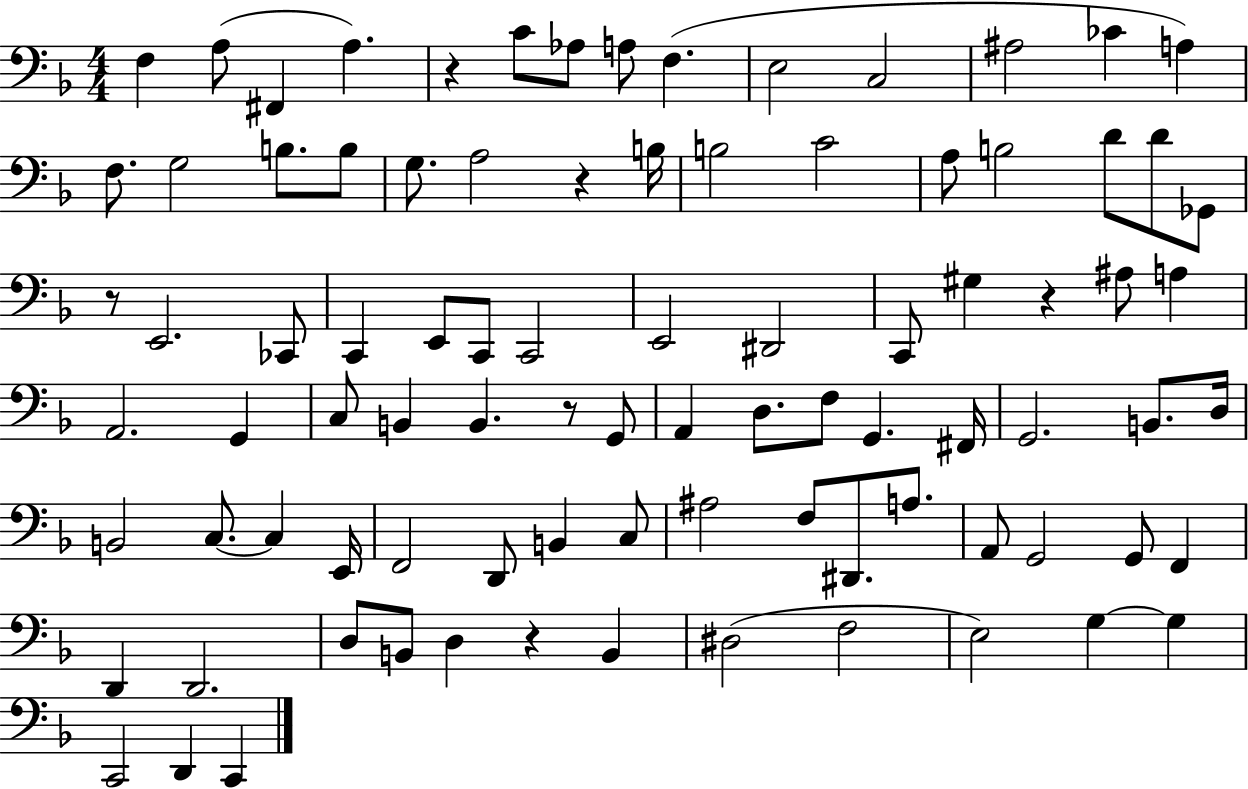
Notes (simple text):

F3/q A3/e F#2/q A3/q. R/q C4/e Ab3/e A3/e F3/q. E3/h C3/h A#3/h Cb4/q A3/q F3/e. G3/h B3/e. B3/e G3/e. A3/h R/q B3/s B3/h C4/h A3/e B3/h D4/e D4/e Gb2/e R/e E2/h. Cb2/e C2/q E2/e C2/e C2/h E2/h D#2/h C2/e G#3/q R/q A#3/e A3/q A2/h. G2/q C3/e B2/q B2/q. R/e G2/e A2/q D3/e. F3/e G2/q. F#2/s G2/h. B2/e. D3/s B2/h C3/e. C3/q E2/s F2/h D2/e B2/q C3/e A#3/h F3/e D#2/e. A3/e. A2/e G2/h G2/e F2/q D2/q D2/h. D3/e B2/e D3/q R/q B2/q D#3/h F3/h E3/h G3/q G3/q C2/h D2/q C2/q